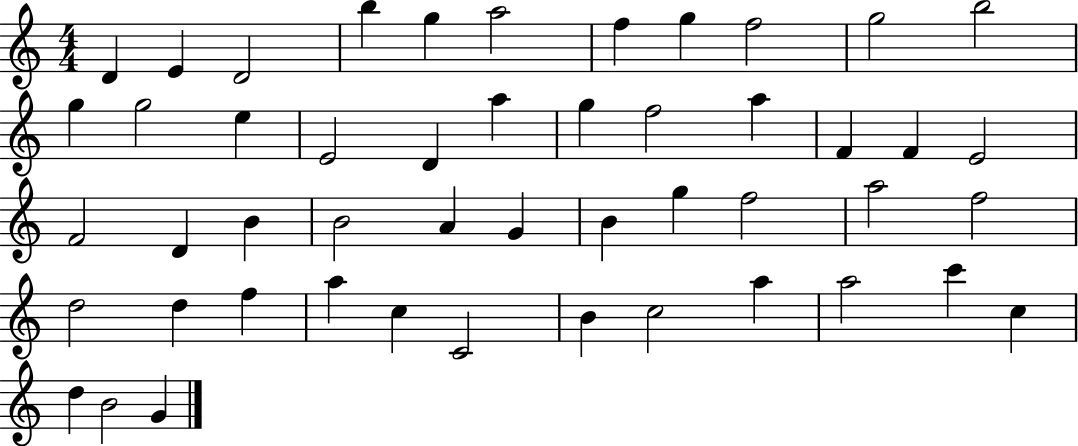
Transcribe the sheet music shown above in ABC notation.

X:1
T:
M:4/4
L:1/8
K:C
D2 E2 D4 | b2 g2 a4 | f2 g2 f4 | g4 b4 |
g2 g4 e2 | E4 D2 a2 | g2 f4 a2 | F2 F2 E4 |
F4 D2 B2 | B4 A2 G2 | B2 g2 f4 | a4 f4 |
d4 d2 f2 | a2 c2 C4 | B2 c4 a2 | a4 c'2 c2 |
d2 B4 G2 |]